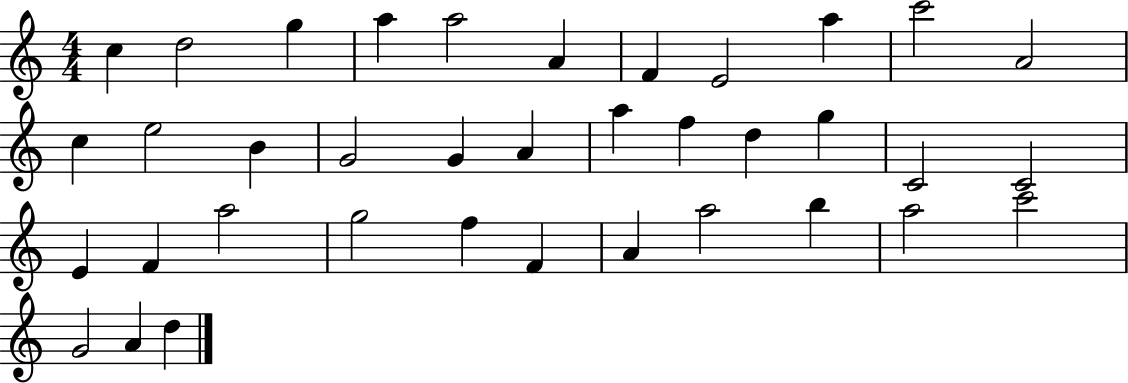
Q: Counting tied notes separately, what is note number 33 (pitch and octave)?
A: A5